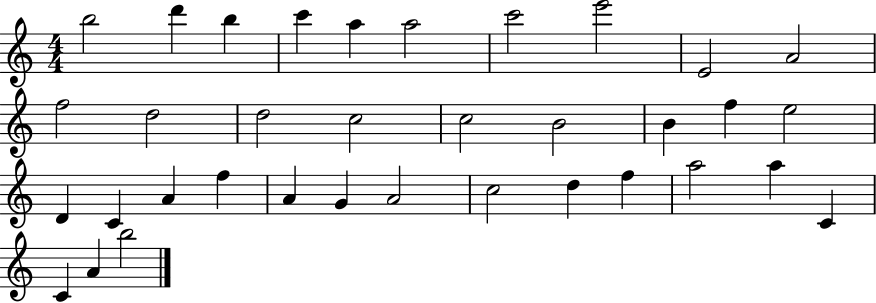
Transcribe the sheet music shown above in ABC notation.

X:1
T:
M:4/4
L:1/8
K:C
b4 d'2 b2 | c'2 a2 a4 | c'4 e'4 | E4 A4 |
f4 d4 | d4 c4 | c4 B4 | B2 f2 e4 |
D2 C2 A2 f2 | A2 G2 A4 | c4 d2 f2 | a4 a2 C2 |
C2 A2 b4 |]